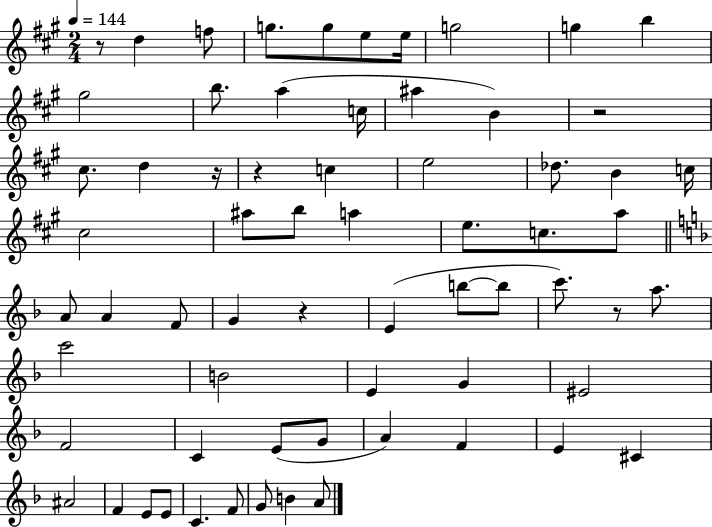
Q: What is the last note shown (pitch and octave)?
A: A4